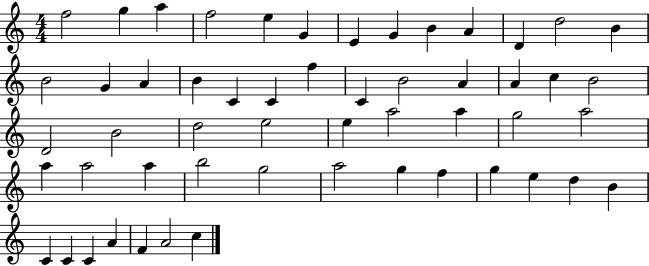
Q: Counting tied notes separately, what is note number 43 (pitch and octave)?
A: F5